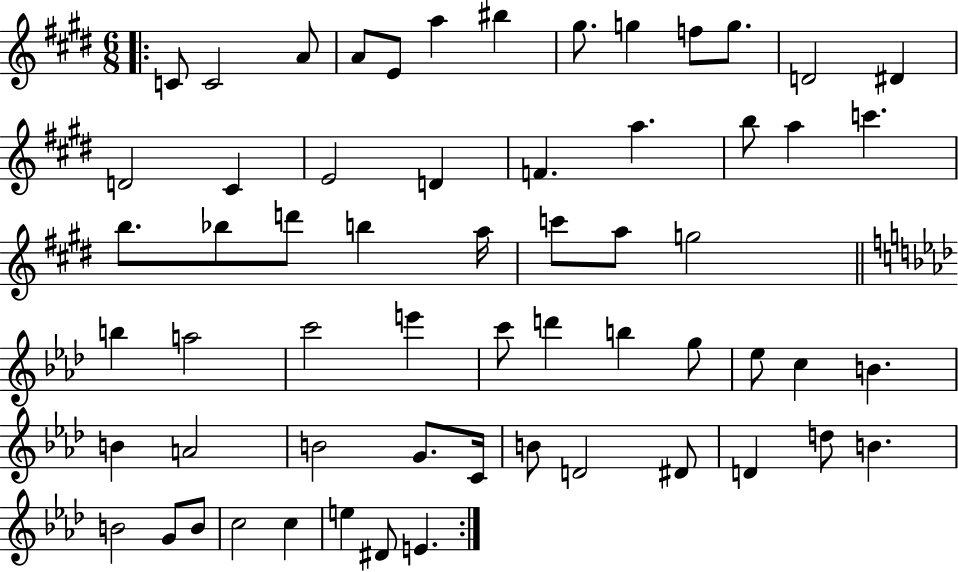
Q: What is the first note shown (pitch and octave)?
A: C4